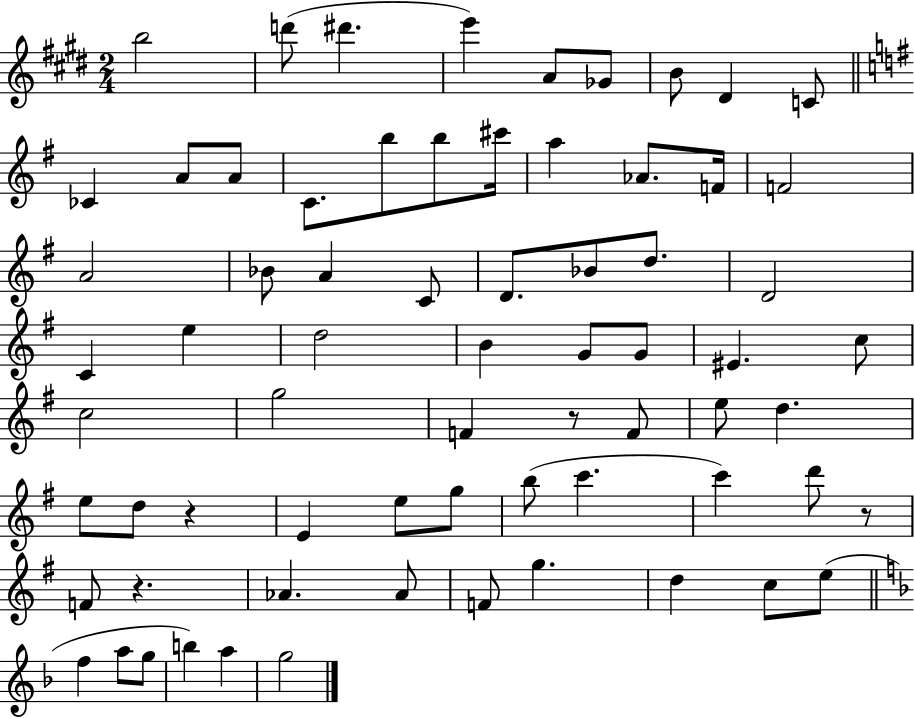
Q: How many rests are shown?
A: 4